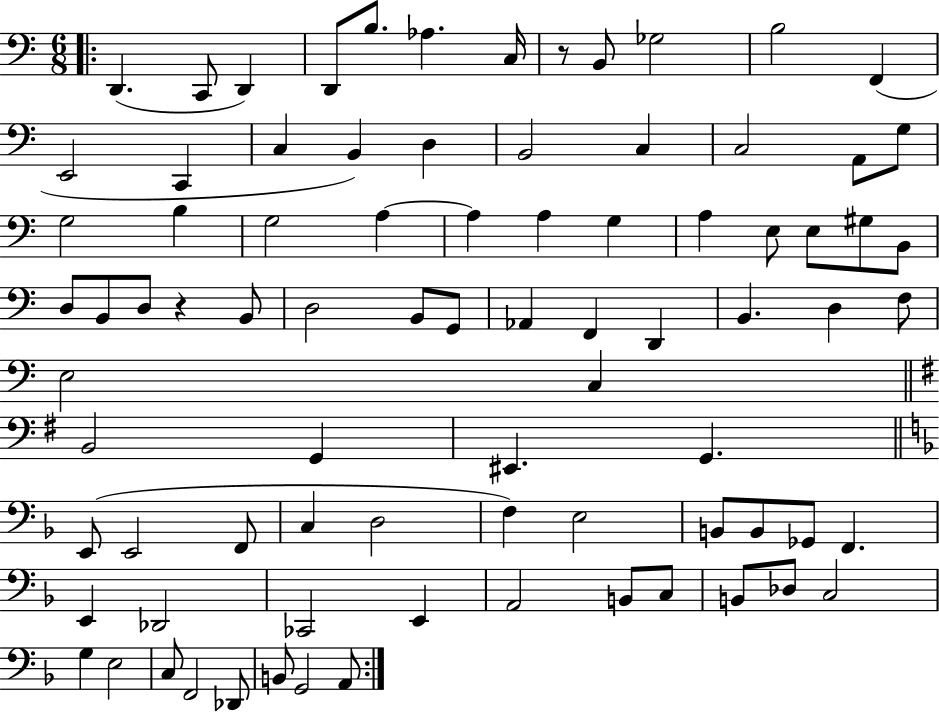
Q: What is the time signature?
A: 6/8